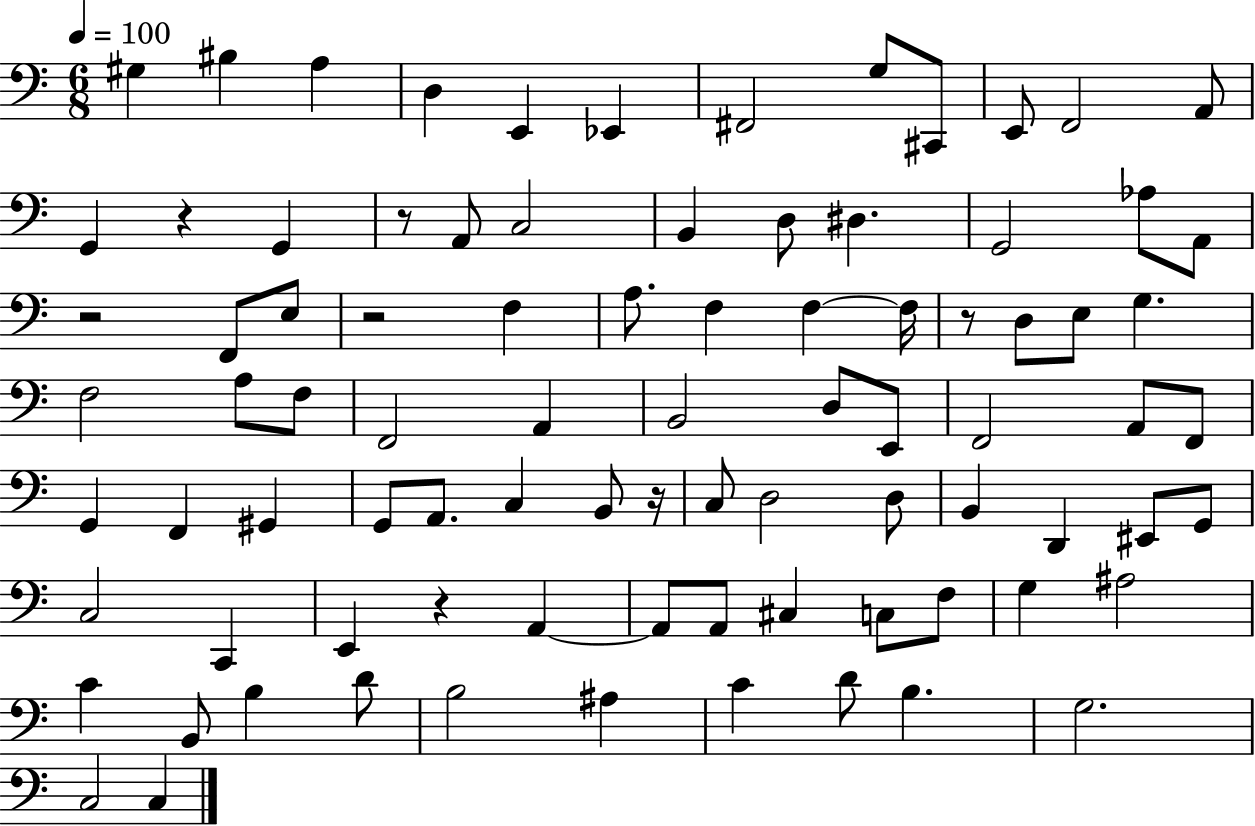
{
  \clef bass
  \numericTimeSignature
  \time 6/8
  \key c \major
  \tempo 4 = 100
  gis4 bis4 a4 | d4 e,4 ees,4 | fis,2 g8 cis,8 | e,8 f,2 a,8 | \break g,4 r4 g,4 | r8 a,8 c2 | b,4 d8 dis4. | g,2 aes8 a,8 | \break r2 f,8 e8 | r2 f4 | a8. f4 f4~ f16 | r8 d8 e8 g4. | \break f2 a8 f8 | f,2 a,4 | b,2 d8 e,8 | f,2 a,8 f,8 | \break g,4 f,4 gis,4 | g,8 a,8. c4 b,8 r16 | c8 d2 d8 | b,4 d,4 eis,8 g,8 | \break c2 c,4 | e,4 r4 a,4~ | a,8 a,8 cis4 c8 f8 | g4 ais2 | \break c'4 b,8 b4 d'8 | b2 ais4 | c'4 d'8 b4. | g2. | \break c2 c4 | \bar "|."
}